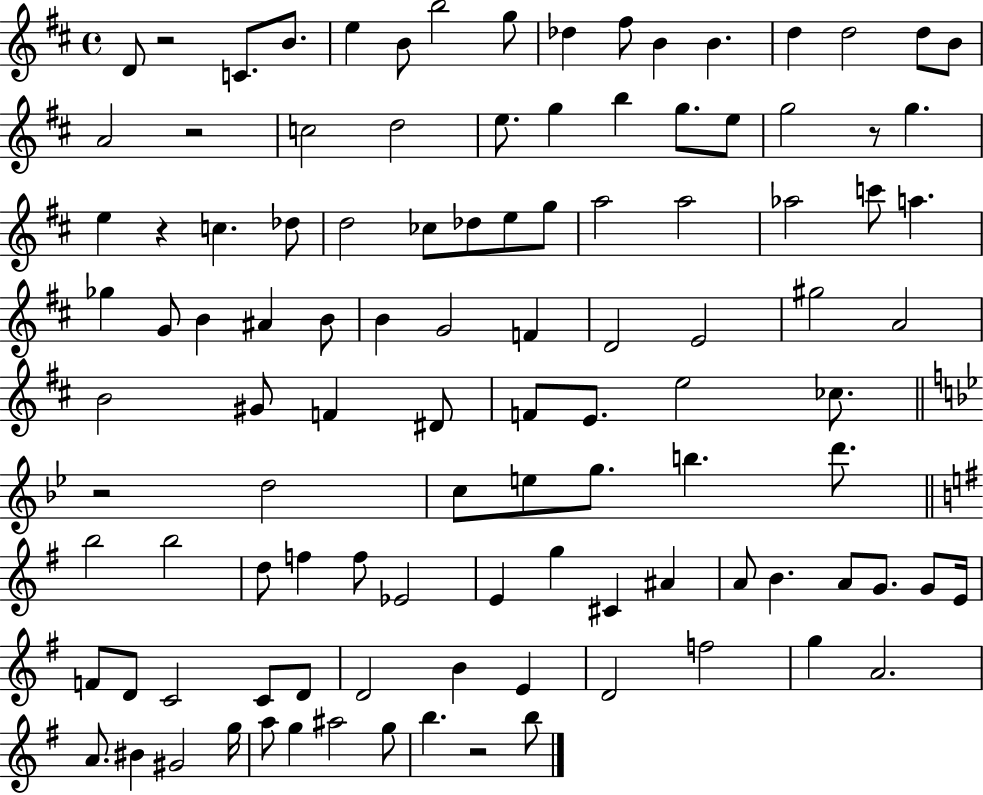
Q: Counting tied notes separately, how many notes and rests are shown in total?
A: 108